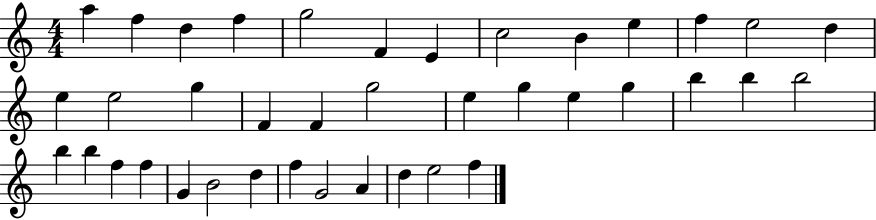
X:1
T:
M:4/4
L:1/8
K:C
a2 f2 d2 f2 | g4 F2 E2 | c4 B2 e2 | f2 e4 d2 |
e2 e4 g2 | F2 F2 g4 | e2 g2 e2 g2 | b2 b2 b4 |
b2 b2 f2 f2 | G2 B4 d2 | f2 G4 A2 | d2 e4 f2 |]